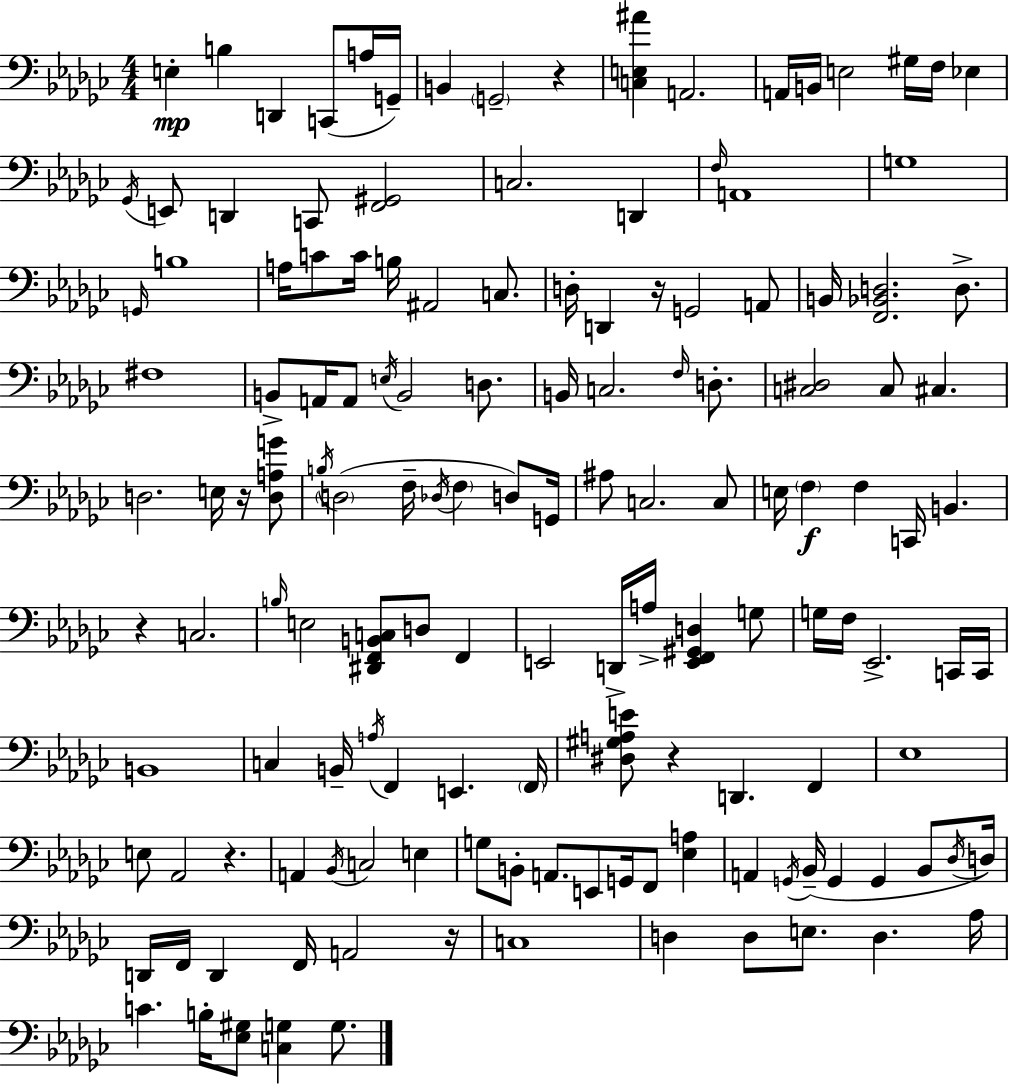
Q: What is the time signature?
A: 4/4